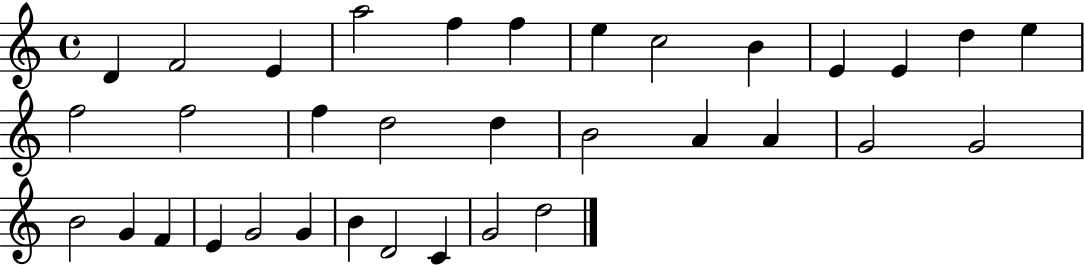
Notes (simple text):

D4/q F4/h E4/q A5/h F5/q F5/q E5/q C5/h B4/q E4/q E4/q D5/q E5/q F5/h F5/h F5/q D5/h D5/q B4/h A4/q A4/q G4/h G4/h B4/h G4/q F4/q E4/q G4/h G4/q B4/q D4/h C4/q G4/h D5/h